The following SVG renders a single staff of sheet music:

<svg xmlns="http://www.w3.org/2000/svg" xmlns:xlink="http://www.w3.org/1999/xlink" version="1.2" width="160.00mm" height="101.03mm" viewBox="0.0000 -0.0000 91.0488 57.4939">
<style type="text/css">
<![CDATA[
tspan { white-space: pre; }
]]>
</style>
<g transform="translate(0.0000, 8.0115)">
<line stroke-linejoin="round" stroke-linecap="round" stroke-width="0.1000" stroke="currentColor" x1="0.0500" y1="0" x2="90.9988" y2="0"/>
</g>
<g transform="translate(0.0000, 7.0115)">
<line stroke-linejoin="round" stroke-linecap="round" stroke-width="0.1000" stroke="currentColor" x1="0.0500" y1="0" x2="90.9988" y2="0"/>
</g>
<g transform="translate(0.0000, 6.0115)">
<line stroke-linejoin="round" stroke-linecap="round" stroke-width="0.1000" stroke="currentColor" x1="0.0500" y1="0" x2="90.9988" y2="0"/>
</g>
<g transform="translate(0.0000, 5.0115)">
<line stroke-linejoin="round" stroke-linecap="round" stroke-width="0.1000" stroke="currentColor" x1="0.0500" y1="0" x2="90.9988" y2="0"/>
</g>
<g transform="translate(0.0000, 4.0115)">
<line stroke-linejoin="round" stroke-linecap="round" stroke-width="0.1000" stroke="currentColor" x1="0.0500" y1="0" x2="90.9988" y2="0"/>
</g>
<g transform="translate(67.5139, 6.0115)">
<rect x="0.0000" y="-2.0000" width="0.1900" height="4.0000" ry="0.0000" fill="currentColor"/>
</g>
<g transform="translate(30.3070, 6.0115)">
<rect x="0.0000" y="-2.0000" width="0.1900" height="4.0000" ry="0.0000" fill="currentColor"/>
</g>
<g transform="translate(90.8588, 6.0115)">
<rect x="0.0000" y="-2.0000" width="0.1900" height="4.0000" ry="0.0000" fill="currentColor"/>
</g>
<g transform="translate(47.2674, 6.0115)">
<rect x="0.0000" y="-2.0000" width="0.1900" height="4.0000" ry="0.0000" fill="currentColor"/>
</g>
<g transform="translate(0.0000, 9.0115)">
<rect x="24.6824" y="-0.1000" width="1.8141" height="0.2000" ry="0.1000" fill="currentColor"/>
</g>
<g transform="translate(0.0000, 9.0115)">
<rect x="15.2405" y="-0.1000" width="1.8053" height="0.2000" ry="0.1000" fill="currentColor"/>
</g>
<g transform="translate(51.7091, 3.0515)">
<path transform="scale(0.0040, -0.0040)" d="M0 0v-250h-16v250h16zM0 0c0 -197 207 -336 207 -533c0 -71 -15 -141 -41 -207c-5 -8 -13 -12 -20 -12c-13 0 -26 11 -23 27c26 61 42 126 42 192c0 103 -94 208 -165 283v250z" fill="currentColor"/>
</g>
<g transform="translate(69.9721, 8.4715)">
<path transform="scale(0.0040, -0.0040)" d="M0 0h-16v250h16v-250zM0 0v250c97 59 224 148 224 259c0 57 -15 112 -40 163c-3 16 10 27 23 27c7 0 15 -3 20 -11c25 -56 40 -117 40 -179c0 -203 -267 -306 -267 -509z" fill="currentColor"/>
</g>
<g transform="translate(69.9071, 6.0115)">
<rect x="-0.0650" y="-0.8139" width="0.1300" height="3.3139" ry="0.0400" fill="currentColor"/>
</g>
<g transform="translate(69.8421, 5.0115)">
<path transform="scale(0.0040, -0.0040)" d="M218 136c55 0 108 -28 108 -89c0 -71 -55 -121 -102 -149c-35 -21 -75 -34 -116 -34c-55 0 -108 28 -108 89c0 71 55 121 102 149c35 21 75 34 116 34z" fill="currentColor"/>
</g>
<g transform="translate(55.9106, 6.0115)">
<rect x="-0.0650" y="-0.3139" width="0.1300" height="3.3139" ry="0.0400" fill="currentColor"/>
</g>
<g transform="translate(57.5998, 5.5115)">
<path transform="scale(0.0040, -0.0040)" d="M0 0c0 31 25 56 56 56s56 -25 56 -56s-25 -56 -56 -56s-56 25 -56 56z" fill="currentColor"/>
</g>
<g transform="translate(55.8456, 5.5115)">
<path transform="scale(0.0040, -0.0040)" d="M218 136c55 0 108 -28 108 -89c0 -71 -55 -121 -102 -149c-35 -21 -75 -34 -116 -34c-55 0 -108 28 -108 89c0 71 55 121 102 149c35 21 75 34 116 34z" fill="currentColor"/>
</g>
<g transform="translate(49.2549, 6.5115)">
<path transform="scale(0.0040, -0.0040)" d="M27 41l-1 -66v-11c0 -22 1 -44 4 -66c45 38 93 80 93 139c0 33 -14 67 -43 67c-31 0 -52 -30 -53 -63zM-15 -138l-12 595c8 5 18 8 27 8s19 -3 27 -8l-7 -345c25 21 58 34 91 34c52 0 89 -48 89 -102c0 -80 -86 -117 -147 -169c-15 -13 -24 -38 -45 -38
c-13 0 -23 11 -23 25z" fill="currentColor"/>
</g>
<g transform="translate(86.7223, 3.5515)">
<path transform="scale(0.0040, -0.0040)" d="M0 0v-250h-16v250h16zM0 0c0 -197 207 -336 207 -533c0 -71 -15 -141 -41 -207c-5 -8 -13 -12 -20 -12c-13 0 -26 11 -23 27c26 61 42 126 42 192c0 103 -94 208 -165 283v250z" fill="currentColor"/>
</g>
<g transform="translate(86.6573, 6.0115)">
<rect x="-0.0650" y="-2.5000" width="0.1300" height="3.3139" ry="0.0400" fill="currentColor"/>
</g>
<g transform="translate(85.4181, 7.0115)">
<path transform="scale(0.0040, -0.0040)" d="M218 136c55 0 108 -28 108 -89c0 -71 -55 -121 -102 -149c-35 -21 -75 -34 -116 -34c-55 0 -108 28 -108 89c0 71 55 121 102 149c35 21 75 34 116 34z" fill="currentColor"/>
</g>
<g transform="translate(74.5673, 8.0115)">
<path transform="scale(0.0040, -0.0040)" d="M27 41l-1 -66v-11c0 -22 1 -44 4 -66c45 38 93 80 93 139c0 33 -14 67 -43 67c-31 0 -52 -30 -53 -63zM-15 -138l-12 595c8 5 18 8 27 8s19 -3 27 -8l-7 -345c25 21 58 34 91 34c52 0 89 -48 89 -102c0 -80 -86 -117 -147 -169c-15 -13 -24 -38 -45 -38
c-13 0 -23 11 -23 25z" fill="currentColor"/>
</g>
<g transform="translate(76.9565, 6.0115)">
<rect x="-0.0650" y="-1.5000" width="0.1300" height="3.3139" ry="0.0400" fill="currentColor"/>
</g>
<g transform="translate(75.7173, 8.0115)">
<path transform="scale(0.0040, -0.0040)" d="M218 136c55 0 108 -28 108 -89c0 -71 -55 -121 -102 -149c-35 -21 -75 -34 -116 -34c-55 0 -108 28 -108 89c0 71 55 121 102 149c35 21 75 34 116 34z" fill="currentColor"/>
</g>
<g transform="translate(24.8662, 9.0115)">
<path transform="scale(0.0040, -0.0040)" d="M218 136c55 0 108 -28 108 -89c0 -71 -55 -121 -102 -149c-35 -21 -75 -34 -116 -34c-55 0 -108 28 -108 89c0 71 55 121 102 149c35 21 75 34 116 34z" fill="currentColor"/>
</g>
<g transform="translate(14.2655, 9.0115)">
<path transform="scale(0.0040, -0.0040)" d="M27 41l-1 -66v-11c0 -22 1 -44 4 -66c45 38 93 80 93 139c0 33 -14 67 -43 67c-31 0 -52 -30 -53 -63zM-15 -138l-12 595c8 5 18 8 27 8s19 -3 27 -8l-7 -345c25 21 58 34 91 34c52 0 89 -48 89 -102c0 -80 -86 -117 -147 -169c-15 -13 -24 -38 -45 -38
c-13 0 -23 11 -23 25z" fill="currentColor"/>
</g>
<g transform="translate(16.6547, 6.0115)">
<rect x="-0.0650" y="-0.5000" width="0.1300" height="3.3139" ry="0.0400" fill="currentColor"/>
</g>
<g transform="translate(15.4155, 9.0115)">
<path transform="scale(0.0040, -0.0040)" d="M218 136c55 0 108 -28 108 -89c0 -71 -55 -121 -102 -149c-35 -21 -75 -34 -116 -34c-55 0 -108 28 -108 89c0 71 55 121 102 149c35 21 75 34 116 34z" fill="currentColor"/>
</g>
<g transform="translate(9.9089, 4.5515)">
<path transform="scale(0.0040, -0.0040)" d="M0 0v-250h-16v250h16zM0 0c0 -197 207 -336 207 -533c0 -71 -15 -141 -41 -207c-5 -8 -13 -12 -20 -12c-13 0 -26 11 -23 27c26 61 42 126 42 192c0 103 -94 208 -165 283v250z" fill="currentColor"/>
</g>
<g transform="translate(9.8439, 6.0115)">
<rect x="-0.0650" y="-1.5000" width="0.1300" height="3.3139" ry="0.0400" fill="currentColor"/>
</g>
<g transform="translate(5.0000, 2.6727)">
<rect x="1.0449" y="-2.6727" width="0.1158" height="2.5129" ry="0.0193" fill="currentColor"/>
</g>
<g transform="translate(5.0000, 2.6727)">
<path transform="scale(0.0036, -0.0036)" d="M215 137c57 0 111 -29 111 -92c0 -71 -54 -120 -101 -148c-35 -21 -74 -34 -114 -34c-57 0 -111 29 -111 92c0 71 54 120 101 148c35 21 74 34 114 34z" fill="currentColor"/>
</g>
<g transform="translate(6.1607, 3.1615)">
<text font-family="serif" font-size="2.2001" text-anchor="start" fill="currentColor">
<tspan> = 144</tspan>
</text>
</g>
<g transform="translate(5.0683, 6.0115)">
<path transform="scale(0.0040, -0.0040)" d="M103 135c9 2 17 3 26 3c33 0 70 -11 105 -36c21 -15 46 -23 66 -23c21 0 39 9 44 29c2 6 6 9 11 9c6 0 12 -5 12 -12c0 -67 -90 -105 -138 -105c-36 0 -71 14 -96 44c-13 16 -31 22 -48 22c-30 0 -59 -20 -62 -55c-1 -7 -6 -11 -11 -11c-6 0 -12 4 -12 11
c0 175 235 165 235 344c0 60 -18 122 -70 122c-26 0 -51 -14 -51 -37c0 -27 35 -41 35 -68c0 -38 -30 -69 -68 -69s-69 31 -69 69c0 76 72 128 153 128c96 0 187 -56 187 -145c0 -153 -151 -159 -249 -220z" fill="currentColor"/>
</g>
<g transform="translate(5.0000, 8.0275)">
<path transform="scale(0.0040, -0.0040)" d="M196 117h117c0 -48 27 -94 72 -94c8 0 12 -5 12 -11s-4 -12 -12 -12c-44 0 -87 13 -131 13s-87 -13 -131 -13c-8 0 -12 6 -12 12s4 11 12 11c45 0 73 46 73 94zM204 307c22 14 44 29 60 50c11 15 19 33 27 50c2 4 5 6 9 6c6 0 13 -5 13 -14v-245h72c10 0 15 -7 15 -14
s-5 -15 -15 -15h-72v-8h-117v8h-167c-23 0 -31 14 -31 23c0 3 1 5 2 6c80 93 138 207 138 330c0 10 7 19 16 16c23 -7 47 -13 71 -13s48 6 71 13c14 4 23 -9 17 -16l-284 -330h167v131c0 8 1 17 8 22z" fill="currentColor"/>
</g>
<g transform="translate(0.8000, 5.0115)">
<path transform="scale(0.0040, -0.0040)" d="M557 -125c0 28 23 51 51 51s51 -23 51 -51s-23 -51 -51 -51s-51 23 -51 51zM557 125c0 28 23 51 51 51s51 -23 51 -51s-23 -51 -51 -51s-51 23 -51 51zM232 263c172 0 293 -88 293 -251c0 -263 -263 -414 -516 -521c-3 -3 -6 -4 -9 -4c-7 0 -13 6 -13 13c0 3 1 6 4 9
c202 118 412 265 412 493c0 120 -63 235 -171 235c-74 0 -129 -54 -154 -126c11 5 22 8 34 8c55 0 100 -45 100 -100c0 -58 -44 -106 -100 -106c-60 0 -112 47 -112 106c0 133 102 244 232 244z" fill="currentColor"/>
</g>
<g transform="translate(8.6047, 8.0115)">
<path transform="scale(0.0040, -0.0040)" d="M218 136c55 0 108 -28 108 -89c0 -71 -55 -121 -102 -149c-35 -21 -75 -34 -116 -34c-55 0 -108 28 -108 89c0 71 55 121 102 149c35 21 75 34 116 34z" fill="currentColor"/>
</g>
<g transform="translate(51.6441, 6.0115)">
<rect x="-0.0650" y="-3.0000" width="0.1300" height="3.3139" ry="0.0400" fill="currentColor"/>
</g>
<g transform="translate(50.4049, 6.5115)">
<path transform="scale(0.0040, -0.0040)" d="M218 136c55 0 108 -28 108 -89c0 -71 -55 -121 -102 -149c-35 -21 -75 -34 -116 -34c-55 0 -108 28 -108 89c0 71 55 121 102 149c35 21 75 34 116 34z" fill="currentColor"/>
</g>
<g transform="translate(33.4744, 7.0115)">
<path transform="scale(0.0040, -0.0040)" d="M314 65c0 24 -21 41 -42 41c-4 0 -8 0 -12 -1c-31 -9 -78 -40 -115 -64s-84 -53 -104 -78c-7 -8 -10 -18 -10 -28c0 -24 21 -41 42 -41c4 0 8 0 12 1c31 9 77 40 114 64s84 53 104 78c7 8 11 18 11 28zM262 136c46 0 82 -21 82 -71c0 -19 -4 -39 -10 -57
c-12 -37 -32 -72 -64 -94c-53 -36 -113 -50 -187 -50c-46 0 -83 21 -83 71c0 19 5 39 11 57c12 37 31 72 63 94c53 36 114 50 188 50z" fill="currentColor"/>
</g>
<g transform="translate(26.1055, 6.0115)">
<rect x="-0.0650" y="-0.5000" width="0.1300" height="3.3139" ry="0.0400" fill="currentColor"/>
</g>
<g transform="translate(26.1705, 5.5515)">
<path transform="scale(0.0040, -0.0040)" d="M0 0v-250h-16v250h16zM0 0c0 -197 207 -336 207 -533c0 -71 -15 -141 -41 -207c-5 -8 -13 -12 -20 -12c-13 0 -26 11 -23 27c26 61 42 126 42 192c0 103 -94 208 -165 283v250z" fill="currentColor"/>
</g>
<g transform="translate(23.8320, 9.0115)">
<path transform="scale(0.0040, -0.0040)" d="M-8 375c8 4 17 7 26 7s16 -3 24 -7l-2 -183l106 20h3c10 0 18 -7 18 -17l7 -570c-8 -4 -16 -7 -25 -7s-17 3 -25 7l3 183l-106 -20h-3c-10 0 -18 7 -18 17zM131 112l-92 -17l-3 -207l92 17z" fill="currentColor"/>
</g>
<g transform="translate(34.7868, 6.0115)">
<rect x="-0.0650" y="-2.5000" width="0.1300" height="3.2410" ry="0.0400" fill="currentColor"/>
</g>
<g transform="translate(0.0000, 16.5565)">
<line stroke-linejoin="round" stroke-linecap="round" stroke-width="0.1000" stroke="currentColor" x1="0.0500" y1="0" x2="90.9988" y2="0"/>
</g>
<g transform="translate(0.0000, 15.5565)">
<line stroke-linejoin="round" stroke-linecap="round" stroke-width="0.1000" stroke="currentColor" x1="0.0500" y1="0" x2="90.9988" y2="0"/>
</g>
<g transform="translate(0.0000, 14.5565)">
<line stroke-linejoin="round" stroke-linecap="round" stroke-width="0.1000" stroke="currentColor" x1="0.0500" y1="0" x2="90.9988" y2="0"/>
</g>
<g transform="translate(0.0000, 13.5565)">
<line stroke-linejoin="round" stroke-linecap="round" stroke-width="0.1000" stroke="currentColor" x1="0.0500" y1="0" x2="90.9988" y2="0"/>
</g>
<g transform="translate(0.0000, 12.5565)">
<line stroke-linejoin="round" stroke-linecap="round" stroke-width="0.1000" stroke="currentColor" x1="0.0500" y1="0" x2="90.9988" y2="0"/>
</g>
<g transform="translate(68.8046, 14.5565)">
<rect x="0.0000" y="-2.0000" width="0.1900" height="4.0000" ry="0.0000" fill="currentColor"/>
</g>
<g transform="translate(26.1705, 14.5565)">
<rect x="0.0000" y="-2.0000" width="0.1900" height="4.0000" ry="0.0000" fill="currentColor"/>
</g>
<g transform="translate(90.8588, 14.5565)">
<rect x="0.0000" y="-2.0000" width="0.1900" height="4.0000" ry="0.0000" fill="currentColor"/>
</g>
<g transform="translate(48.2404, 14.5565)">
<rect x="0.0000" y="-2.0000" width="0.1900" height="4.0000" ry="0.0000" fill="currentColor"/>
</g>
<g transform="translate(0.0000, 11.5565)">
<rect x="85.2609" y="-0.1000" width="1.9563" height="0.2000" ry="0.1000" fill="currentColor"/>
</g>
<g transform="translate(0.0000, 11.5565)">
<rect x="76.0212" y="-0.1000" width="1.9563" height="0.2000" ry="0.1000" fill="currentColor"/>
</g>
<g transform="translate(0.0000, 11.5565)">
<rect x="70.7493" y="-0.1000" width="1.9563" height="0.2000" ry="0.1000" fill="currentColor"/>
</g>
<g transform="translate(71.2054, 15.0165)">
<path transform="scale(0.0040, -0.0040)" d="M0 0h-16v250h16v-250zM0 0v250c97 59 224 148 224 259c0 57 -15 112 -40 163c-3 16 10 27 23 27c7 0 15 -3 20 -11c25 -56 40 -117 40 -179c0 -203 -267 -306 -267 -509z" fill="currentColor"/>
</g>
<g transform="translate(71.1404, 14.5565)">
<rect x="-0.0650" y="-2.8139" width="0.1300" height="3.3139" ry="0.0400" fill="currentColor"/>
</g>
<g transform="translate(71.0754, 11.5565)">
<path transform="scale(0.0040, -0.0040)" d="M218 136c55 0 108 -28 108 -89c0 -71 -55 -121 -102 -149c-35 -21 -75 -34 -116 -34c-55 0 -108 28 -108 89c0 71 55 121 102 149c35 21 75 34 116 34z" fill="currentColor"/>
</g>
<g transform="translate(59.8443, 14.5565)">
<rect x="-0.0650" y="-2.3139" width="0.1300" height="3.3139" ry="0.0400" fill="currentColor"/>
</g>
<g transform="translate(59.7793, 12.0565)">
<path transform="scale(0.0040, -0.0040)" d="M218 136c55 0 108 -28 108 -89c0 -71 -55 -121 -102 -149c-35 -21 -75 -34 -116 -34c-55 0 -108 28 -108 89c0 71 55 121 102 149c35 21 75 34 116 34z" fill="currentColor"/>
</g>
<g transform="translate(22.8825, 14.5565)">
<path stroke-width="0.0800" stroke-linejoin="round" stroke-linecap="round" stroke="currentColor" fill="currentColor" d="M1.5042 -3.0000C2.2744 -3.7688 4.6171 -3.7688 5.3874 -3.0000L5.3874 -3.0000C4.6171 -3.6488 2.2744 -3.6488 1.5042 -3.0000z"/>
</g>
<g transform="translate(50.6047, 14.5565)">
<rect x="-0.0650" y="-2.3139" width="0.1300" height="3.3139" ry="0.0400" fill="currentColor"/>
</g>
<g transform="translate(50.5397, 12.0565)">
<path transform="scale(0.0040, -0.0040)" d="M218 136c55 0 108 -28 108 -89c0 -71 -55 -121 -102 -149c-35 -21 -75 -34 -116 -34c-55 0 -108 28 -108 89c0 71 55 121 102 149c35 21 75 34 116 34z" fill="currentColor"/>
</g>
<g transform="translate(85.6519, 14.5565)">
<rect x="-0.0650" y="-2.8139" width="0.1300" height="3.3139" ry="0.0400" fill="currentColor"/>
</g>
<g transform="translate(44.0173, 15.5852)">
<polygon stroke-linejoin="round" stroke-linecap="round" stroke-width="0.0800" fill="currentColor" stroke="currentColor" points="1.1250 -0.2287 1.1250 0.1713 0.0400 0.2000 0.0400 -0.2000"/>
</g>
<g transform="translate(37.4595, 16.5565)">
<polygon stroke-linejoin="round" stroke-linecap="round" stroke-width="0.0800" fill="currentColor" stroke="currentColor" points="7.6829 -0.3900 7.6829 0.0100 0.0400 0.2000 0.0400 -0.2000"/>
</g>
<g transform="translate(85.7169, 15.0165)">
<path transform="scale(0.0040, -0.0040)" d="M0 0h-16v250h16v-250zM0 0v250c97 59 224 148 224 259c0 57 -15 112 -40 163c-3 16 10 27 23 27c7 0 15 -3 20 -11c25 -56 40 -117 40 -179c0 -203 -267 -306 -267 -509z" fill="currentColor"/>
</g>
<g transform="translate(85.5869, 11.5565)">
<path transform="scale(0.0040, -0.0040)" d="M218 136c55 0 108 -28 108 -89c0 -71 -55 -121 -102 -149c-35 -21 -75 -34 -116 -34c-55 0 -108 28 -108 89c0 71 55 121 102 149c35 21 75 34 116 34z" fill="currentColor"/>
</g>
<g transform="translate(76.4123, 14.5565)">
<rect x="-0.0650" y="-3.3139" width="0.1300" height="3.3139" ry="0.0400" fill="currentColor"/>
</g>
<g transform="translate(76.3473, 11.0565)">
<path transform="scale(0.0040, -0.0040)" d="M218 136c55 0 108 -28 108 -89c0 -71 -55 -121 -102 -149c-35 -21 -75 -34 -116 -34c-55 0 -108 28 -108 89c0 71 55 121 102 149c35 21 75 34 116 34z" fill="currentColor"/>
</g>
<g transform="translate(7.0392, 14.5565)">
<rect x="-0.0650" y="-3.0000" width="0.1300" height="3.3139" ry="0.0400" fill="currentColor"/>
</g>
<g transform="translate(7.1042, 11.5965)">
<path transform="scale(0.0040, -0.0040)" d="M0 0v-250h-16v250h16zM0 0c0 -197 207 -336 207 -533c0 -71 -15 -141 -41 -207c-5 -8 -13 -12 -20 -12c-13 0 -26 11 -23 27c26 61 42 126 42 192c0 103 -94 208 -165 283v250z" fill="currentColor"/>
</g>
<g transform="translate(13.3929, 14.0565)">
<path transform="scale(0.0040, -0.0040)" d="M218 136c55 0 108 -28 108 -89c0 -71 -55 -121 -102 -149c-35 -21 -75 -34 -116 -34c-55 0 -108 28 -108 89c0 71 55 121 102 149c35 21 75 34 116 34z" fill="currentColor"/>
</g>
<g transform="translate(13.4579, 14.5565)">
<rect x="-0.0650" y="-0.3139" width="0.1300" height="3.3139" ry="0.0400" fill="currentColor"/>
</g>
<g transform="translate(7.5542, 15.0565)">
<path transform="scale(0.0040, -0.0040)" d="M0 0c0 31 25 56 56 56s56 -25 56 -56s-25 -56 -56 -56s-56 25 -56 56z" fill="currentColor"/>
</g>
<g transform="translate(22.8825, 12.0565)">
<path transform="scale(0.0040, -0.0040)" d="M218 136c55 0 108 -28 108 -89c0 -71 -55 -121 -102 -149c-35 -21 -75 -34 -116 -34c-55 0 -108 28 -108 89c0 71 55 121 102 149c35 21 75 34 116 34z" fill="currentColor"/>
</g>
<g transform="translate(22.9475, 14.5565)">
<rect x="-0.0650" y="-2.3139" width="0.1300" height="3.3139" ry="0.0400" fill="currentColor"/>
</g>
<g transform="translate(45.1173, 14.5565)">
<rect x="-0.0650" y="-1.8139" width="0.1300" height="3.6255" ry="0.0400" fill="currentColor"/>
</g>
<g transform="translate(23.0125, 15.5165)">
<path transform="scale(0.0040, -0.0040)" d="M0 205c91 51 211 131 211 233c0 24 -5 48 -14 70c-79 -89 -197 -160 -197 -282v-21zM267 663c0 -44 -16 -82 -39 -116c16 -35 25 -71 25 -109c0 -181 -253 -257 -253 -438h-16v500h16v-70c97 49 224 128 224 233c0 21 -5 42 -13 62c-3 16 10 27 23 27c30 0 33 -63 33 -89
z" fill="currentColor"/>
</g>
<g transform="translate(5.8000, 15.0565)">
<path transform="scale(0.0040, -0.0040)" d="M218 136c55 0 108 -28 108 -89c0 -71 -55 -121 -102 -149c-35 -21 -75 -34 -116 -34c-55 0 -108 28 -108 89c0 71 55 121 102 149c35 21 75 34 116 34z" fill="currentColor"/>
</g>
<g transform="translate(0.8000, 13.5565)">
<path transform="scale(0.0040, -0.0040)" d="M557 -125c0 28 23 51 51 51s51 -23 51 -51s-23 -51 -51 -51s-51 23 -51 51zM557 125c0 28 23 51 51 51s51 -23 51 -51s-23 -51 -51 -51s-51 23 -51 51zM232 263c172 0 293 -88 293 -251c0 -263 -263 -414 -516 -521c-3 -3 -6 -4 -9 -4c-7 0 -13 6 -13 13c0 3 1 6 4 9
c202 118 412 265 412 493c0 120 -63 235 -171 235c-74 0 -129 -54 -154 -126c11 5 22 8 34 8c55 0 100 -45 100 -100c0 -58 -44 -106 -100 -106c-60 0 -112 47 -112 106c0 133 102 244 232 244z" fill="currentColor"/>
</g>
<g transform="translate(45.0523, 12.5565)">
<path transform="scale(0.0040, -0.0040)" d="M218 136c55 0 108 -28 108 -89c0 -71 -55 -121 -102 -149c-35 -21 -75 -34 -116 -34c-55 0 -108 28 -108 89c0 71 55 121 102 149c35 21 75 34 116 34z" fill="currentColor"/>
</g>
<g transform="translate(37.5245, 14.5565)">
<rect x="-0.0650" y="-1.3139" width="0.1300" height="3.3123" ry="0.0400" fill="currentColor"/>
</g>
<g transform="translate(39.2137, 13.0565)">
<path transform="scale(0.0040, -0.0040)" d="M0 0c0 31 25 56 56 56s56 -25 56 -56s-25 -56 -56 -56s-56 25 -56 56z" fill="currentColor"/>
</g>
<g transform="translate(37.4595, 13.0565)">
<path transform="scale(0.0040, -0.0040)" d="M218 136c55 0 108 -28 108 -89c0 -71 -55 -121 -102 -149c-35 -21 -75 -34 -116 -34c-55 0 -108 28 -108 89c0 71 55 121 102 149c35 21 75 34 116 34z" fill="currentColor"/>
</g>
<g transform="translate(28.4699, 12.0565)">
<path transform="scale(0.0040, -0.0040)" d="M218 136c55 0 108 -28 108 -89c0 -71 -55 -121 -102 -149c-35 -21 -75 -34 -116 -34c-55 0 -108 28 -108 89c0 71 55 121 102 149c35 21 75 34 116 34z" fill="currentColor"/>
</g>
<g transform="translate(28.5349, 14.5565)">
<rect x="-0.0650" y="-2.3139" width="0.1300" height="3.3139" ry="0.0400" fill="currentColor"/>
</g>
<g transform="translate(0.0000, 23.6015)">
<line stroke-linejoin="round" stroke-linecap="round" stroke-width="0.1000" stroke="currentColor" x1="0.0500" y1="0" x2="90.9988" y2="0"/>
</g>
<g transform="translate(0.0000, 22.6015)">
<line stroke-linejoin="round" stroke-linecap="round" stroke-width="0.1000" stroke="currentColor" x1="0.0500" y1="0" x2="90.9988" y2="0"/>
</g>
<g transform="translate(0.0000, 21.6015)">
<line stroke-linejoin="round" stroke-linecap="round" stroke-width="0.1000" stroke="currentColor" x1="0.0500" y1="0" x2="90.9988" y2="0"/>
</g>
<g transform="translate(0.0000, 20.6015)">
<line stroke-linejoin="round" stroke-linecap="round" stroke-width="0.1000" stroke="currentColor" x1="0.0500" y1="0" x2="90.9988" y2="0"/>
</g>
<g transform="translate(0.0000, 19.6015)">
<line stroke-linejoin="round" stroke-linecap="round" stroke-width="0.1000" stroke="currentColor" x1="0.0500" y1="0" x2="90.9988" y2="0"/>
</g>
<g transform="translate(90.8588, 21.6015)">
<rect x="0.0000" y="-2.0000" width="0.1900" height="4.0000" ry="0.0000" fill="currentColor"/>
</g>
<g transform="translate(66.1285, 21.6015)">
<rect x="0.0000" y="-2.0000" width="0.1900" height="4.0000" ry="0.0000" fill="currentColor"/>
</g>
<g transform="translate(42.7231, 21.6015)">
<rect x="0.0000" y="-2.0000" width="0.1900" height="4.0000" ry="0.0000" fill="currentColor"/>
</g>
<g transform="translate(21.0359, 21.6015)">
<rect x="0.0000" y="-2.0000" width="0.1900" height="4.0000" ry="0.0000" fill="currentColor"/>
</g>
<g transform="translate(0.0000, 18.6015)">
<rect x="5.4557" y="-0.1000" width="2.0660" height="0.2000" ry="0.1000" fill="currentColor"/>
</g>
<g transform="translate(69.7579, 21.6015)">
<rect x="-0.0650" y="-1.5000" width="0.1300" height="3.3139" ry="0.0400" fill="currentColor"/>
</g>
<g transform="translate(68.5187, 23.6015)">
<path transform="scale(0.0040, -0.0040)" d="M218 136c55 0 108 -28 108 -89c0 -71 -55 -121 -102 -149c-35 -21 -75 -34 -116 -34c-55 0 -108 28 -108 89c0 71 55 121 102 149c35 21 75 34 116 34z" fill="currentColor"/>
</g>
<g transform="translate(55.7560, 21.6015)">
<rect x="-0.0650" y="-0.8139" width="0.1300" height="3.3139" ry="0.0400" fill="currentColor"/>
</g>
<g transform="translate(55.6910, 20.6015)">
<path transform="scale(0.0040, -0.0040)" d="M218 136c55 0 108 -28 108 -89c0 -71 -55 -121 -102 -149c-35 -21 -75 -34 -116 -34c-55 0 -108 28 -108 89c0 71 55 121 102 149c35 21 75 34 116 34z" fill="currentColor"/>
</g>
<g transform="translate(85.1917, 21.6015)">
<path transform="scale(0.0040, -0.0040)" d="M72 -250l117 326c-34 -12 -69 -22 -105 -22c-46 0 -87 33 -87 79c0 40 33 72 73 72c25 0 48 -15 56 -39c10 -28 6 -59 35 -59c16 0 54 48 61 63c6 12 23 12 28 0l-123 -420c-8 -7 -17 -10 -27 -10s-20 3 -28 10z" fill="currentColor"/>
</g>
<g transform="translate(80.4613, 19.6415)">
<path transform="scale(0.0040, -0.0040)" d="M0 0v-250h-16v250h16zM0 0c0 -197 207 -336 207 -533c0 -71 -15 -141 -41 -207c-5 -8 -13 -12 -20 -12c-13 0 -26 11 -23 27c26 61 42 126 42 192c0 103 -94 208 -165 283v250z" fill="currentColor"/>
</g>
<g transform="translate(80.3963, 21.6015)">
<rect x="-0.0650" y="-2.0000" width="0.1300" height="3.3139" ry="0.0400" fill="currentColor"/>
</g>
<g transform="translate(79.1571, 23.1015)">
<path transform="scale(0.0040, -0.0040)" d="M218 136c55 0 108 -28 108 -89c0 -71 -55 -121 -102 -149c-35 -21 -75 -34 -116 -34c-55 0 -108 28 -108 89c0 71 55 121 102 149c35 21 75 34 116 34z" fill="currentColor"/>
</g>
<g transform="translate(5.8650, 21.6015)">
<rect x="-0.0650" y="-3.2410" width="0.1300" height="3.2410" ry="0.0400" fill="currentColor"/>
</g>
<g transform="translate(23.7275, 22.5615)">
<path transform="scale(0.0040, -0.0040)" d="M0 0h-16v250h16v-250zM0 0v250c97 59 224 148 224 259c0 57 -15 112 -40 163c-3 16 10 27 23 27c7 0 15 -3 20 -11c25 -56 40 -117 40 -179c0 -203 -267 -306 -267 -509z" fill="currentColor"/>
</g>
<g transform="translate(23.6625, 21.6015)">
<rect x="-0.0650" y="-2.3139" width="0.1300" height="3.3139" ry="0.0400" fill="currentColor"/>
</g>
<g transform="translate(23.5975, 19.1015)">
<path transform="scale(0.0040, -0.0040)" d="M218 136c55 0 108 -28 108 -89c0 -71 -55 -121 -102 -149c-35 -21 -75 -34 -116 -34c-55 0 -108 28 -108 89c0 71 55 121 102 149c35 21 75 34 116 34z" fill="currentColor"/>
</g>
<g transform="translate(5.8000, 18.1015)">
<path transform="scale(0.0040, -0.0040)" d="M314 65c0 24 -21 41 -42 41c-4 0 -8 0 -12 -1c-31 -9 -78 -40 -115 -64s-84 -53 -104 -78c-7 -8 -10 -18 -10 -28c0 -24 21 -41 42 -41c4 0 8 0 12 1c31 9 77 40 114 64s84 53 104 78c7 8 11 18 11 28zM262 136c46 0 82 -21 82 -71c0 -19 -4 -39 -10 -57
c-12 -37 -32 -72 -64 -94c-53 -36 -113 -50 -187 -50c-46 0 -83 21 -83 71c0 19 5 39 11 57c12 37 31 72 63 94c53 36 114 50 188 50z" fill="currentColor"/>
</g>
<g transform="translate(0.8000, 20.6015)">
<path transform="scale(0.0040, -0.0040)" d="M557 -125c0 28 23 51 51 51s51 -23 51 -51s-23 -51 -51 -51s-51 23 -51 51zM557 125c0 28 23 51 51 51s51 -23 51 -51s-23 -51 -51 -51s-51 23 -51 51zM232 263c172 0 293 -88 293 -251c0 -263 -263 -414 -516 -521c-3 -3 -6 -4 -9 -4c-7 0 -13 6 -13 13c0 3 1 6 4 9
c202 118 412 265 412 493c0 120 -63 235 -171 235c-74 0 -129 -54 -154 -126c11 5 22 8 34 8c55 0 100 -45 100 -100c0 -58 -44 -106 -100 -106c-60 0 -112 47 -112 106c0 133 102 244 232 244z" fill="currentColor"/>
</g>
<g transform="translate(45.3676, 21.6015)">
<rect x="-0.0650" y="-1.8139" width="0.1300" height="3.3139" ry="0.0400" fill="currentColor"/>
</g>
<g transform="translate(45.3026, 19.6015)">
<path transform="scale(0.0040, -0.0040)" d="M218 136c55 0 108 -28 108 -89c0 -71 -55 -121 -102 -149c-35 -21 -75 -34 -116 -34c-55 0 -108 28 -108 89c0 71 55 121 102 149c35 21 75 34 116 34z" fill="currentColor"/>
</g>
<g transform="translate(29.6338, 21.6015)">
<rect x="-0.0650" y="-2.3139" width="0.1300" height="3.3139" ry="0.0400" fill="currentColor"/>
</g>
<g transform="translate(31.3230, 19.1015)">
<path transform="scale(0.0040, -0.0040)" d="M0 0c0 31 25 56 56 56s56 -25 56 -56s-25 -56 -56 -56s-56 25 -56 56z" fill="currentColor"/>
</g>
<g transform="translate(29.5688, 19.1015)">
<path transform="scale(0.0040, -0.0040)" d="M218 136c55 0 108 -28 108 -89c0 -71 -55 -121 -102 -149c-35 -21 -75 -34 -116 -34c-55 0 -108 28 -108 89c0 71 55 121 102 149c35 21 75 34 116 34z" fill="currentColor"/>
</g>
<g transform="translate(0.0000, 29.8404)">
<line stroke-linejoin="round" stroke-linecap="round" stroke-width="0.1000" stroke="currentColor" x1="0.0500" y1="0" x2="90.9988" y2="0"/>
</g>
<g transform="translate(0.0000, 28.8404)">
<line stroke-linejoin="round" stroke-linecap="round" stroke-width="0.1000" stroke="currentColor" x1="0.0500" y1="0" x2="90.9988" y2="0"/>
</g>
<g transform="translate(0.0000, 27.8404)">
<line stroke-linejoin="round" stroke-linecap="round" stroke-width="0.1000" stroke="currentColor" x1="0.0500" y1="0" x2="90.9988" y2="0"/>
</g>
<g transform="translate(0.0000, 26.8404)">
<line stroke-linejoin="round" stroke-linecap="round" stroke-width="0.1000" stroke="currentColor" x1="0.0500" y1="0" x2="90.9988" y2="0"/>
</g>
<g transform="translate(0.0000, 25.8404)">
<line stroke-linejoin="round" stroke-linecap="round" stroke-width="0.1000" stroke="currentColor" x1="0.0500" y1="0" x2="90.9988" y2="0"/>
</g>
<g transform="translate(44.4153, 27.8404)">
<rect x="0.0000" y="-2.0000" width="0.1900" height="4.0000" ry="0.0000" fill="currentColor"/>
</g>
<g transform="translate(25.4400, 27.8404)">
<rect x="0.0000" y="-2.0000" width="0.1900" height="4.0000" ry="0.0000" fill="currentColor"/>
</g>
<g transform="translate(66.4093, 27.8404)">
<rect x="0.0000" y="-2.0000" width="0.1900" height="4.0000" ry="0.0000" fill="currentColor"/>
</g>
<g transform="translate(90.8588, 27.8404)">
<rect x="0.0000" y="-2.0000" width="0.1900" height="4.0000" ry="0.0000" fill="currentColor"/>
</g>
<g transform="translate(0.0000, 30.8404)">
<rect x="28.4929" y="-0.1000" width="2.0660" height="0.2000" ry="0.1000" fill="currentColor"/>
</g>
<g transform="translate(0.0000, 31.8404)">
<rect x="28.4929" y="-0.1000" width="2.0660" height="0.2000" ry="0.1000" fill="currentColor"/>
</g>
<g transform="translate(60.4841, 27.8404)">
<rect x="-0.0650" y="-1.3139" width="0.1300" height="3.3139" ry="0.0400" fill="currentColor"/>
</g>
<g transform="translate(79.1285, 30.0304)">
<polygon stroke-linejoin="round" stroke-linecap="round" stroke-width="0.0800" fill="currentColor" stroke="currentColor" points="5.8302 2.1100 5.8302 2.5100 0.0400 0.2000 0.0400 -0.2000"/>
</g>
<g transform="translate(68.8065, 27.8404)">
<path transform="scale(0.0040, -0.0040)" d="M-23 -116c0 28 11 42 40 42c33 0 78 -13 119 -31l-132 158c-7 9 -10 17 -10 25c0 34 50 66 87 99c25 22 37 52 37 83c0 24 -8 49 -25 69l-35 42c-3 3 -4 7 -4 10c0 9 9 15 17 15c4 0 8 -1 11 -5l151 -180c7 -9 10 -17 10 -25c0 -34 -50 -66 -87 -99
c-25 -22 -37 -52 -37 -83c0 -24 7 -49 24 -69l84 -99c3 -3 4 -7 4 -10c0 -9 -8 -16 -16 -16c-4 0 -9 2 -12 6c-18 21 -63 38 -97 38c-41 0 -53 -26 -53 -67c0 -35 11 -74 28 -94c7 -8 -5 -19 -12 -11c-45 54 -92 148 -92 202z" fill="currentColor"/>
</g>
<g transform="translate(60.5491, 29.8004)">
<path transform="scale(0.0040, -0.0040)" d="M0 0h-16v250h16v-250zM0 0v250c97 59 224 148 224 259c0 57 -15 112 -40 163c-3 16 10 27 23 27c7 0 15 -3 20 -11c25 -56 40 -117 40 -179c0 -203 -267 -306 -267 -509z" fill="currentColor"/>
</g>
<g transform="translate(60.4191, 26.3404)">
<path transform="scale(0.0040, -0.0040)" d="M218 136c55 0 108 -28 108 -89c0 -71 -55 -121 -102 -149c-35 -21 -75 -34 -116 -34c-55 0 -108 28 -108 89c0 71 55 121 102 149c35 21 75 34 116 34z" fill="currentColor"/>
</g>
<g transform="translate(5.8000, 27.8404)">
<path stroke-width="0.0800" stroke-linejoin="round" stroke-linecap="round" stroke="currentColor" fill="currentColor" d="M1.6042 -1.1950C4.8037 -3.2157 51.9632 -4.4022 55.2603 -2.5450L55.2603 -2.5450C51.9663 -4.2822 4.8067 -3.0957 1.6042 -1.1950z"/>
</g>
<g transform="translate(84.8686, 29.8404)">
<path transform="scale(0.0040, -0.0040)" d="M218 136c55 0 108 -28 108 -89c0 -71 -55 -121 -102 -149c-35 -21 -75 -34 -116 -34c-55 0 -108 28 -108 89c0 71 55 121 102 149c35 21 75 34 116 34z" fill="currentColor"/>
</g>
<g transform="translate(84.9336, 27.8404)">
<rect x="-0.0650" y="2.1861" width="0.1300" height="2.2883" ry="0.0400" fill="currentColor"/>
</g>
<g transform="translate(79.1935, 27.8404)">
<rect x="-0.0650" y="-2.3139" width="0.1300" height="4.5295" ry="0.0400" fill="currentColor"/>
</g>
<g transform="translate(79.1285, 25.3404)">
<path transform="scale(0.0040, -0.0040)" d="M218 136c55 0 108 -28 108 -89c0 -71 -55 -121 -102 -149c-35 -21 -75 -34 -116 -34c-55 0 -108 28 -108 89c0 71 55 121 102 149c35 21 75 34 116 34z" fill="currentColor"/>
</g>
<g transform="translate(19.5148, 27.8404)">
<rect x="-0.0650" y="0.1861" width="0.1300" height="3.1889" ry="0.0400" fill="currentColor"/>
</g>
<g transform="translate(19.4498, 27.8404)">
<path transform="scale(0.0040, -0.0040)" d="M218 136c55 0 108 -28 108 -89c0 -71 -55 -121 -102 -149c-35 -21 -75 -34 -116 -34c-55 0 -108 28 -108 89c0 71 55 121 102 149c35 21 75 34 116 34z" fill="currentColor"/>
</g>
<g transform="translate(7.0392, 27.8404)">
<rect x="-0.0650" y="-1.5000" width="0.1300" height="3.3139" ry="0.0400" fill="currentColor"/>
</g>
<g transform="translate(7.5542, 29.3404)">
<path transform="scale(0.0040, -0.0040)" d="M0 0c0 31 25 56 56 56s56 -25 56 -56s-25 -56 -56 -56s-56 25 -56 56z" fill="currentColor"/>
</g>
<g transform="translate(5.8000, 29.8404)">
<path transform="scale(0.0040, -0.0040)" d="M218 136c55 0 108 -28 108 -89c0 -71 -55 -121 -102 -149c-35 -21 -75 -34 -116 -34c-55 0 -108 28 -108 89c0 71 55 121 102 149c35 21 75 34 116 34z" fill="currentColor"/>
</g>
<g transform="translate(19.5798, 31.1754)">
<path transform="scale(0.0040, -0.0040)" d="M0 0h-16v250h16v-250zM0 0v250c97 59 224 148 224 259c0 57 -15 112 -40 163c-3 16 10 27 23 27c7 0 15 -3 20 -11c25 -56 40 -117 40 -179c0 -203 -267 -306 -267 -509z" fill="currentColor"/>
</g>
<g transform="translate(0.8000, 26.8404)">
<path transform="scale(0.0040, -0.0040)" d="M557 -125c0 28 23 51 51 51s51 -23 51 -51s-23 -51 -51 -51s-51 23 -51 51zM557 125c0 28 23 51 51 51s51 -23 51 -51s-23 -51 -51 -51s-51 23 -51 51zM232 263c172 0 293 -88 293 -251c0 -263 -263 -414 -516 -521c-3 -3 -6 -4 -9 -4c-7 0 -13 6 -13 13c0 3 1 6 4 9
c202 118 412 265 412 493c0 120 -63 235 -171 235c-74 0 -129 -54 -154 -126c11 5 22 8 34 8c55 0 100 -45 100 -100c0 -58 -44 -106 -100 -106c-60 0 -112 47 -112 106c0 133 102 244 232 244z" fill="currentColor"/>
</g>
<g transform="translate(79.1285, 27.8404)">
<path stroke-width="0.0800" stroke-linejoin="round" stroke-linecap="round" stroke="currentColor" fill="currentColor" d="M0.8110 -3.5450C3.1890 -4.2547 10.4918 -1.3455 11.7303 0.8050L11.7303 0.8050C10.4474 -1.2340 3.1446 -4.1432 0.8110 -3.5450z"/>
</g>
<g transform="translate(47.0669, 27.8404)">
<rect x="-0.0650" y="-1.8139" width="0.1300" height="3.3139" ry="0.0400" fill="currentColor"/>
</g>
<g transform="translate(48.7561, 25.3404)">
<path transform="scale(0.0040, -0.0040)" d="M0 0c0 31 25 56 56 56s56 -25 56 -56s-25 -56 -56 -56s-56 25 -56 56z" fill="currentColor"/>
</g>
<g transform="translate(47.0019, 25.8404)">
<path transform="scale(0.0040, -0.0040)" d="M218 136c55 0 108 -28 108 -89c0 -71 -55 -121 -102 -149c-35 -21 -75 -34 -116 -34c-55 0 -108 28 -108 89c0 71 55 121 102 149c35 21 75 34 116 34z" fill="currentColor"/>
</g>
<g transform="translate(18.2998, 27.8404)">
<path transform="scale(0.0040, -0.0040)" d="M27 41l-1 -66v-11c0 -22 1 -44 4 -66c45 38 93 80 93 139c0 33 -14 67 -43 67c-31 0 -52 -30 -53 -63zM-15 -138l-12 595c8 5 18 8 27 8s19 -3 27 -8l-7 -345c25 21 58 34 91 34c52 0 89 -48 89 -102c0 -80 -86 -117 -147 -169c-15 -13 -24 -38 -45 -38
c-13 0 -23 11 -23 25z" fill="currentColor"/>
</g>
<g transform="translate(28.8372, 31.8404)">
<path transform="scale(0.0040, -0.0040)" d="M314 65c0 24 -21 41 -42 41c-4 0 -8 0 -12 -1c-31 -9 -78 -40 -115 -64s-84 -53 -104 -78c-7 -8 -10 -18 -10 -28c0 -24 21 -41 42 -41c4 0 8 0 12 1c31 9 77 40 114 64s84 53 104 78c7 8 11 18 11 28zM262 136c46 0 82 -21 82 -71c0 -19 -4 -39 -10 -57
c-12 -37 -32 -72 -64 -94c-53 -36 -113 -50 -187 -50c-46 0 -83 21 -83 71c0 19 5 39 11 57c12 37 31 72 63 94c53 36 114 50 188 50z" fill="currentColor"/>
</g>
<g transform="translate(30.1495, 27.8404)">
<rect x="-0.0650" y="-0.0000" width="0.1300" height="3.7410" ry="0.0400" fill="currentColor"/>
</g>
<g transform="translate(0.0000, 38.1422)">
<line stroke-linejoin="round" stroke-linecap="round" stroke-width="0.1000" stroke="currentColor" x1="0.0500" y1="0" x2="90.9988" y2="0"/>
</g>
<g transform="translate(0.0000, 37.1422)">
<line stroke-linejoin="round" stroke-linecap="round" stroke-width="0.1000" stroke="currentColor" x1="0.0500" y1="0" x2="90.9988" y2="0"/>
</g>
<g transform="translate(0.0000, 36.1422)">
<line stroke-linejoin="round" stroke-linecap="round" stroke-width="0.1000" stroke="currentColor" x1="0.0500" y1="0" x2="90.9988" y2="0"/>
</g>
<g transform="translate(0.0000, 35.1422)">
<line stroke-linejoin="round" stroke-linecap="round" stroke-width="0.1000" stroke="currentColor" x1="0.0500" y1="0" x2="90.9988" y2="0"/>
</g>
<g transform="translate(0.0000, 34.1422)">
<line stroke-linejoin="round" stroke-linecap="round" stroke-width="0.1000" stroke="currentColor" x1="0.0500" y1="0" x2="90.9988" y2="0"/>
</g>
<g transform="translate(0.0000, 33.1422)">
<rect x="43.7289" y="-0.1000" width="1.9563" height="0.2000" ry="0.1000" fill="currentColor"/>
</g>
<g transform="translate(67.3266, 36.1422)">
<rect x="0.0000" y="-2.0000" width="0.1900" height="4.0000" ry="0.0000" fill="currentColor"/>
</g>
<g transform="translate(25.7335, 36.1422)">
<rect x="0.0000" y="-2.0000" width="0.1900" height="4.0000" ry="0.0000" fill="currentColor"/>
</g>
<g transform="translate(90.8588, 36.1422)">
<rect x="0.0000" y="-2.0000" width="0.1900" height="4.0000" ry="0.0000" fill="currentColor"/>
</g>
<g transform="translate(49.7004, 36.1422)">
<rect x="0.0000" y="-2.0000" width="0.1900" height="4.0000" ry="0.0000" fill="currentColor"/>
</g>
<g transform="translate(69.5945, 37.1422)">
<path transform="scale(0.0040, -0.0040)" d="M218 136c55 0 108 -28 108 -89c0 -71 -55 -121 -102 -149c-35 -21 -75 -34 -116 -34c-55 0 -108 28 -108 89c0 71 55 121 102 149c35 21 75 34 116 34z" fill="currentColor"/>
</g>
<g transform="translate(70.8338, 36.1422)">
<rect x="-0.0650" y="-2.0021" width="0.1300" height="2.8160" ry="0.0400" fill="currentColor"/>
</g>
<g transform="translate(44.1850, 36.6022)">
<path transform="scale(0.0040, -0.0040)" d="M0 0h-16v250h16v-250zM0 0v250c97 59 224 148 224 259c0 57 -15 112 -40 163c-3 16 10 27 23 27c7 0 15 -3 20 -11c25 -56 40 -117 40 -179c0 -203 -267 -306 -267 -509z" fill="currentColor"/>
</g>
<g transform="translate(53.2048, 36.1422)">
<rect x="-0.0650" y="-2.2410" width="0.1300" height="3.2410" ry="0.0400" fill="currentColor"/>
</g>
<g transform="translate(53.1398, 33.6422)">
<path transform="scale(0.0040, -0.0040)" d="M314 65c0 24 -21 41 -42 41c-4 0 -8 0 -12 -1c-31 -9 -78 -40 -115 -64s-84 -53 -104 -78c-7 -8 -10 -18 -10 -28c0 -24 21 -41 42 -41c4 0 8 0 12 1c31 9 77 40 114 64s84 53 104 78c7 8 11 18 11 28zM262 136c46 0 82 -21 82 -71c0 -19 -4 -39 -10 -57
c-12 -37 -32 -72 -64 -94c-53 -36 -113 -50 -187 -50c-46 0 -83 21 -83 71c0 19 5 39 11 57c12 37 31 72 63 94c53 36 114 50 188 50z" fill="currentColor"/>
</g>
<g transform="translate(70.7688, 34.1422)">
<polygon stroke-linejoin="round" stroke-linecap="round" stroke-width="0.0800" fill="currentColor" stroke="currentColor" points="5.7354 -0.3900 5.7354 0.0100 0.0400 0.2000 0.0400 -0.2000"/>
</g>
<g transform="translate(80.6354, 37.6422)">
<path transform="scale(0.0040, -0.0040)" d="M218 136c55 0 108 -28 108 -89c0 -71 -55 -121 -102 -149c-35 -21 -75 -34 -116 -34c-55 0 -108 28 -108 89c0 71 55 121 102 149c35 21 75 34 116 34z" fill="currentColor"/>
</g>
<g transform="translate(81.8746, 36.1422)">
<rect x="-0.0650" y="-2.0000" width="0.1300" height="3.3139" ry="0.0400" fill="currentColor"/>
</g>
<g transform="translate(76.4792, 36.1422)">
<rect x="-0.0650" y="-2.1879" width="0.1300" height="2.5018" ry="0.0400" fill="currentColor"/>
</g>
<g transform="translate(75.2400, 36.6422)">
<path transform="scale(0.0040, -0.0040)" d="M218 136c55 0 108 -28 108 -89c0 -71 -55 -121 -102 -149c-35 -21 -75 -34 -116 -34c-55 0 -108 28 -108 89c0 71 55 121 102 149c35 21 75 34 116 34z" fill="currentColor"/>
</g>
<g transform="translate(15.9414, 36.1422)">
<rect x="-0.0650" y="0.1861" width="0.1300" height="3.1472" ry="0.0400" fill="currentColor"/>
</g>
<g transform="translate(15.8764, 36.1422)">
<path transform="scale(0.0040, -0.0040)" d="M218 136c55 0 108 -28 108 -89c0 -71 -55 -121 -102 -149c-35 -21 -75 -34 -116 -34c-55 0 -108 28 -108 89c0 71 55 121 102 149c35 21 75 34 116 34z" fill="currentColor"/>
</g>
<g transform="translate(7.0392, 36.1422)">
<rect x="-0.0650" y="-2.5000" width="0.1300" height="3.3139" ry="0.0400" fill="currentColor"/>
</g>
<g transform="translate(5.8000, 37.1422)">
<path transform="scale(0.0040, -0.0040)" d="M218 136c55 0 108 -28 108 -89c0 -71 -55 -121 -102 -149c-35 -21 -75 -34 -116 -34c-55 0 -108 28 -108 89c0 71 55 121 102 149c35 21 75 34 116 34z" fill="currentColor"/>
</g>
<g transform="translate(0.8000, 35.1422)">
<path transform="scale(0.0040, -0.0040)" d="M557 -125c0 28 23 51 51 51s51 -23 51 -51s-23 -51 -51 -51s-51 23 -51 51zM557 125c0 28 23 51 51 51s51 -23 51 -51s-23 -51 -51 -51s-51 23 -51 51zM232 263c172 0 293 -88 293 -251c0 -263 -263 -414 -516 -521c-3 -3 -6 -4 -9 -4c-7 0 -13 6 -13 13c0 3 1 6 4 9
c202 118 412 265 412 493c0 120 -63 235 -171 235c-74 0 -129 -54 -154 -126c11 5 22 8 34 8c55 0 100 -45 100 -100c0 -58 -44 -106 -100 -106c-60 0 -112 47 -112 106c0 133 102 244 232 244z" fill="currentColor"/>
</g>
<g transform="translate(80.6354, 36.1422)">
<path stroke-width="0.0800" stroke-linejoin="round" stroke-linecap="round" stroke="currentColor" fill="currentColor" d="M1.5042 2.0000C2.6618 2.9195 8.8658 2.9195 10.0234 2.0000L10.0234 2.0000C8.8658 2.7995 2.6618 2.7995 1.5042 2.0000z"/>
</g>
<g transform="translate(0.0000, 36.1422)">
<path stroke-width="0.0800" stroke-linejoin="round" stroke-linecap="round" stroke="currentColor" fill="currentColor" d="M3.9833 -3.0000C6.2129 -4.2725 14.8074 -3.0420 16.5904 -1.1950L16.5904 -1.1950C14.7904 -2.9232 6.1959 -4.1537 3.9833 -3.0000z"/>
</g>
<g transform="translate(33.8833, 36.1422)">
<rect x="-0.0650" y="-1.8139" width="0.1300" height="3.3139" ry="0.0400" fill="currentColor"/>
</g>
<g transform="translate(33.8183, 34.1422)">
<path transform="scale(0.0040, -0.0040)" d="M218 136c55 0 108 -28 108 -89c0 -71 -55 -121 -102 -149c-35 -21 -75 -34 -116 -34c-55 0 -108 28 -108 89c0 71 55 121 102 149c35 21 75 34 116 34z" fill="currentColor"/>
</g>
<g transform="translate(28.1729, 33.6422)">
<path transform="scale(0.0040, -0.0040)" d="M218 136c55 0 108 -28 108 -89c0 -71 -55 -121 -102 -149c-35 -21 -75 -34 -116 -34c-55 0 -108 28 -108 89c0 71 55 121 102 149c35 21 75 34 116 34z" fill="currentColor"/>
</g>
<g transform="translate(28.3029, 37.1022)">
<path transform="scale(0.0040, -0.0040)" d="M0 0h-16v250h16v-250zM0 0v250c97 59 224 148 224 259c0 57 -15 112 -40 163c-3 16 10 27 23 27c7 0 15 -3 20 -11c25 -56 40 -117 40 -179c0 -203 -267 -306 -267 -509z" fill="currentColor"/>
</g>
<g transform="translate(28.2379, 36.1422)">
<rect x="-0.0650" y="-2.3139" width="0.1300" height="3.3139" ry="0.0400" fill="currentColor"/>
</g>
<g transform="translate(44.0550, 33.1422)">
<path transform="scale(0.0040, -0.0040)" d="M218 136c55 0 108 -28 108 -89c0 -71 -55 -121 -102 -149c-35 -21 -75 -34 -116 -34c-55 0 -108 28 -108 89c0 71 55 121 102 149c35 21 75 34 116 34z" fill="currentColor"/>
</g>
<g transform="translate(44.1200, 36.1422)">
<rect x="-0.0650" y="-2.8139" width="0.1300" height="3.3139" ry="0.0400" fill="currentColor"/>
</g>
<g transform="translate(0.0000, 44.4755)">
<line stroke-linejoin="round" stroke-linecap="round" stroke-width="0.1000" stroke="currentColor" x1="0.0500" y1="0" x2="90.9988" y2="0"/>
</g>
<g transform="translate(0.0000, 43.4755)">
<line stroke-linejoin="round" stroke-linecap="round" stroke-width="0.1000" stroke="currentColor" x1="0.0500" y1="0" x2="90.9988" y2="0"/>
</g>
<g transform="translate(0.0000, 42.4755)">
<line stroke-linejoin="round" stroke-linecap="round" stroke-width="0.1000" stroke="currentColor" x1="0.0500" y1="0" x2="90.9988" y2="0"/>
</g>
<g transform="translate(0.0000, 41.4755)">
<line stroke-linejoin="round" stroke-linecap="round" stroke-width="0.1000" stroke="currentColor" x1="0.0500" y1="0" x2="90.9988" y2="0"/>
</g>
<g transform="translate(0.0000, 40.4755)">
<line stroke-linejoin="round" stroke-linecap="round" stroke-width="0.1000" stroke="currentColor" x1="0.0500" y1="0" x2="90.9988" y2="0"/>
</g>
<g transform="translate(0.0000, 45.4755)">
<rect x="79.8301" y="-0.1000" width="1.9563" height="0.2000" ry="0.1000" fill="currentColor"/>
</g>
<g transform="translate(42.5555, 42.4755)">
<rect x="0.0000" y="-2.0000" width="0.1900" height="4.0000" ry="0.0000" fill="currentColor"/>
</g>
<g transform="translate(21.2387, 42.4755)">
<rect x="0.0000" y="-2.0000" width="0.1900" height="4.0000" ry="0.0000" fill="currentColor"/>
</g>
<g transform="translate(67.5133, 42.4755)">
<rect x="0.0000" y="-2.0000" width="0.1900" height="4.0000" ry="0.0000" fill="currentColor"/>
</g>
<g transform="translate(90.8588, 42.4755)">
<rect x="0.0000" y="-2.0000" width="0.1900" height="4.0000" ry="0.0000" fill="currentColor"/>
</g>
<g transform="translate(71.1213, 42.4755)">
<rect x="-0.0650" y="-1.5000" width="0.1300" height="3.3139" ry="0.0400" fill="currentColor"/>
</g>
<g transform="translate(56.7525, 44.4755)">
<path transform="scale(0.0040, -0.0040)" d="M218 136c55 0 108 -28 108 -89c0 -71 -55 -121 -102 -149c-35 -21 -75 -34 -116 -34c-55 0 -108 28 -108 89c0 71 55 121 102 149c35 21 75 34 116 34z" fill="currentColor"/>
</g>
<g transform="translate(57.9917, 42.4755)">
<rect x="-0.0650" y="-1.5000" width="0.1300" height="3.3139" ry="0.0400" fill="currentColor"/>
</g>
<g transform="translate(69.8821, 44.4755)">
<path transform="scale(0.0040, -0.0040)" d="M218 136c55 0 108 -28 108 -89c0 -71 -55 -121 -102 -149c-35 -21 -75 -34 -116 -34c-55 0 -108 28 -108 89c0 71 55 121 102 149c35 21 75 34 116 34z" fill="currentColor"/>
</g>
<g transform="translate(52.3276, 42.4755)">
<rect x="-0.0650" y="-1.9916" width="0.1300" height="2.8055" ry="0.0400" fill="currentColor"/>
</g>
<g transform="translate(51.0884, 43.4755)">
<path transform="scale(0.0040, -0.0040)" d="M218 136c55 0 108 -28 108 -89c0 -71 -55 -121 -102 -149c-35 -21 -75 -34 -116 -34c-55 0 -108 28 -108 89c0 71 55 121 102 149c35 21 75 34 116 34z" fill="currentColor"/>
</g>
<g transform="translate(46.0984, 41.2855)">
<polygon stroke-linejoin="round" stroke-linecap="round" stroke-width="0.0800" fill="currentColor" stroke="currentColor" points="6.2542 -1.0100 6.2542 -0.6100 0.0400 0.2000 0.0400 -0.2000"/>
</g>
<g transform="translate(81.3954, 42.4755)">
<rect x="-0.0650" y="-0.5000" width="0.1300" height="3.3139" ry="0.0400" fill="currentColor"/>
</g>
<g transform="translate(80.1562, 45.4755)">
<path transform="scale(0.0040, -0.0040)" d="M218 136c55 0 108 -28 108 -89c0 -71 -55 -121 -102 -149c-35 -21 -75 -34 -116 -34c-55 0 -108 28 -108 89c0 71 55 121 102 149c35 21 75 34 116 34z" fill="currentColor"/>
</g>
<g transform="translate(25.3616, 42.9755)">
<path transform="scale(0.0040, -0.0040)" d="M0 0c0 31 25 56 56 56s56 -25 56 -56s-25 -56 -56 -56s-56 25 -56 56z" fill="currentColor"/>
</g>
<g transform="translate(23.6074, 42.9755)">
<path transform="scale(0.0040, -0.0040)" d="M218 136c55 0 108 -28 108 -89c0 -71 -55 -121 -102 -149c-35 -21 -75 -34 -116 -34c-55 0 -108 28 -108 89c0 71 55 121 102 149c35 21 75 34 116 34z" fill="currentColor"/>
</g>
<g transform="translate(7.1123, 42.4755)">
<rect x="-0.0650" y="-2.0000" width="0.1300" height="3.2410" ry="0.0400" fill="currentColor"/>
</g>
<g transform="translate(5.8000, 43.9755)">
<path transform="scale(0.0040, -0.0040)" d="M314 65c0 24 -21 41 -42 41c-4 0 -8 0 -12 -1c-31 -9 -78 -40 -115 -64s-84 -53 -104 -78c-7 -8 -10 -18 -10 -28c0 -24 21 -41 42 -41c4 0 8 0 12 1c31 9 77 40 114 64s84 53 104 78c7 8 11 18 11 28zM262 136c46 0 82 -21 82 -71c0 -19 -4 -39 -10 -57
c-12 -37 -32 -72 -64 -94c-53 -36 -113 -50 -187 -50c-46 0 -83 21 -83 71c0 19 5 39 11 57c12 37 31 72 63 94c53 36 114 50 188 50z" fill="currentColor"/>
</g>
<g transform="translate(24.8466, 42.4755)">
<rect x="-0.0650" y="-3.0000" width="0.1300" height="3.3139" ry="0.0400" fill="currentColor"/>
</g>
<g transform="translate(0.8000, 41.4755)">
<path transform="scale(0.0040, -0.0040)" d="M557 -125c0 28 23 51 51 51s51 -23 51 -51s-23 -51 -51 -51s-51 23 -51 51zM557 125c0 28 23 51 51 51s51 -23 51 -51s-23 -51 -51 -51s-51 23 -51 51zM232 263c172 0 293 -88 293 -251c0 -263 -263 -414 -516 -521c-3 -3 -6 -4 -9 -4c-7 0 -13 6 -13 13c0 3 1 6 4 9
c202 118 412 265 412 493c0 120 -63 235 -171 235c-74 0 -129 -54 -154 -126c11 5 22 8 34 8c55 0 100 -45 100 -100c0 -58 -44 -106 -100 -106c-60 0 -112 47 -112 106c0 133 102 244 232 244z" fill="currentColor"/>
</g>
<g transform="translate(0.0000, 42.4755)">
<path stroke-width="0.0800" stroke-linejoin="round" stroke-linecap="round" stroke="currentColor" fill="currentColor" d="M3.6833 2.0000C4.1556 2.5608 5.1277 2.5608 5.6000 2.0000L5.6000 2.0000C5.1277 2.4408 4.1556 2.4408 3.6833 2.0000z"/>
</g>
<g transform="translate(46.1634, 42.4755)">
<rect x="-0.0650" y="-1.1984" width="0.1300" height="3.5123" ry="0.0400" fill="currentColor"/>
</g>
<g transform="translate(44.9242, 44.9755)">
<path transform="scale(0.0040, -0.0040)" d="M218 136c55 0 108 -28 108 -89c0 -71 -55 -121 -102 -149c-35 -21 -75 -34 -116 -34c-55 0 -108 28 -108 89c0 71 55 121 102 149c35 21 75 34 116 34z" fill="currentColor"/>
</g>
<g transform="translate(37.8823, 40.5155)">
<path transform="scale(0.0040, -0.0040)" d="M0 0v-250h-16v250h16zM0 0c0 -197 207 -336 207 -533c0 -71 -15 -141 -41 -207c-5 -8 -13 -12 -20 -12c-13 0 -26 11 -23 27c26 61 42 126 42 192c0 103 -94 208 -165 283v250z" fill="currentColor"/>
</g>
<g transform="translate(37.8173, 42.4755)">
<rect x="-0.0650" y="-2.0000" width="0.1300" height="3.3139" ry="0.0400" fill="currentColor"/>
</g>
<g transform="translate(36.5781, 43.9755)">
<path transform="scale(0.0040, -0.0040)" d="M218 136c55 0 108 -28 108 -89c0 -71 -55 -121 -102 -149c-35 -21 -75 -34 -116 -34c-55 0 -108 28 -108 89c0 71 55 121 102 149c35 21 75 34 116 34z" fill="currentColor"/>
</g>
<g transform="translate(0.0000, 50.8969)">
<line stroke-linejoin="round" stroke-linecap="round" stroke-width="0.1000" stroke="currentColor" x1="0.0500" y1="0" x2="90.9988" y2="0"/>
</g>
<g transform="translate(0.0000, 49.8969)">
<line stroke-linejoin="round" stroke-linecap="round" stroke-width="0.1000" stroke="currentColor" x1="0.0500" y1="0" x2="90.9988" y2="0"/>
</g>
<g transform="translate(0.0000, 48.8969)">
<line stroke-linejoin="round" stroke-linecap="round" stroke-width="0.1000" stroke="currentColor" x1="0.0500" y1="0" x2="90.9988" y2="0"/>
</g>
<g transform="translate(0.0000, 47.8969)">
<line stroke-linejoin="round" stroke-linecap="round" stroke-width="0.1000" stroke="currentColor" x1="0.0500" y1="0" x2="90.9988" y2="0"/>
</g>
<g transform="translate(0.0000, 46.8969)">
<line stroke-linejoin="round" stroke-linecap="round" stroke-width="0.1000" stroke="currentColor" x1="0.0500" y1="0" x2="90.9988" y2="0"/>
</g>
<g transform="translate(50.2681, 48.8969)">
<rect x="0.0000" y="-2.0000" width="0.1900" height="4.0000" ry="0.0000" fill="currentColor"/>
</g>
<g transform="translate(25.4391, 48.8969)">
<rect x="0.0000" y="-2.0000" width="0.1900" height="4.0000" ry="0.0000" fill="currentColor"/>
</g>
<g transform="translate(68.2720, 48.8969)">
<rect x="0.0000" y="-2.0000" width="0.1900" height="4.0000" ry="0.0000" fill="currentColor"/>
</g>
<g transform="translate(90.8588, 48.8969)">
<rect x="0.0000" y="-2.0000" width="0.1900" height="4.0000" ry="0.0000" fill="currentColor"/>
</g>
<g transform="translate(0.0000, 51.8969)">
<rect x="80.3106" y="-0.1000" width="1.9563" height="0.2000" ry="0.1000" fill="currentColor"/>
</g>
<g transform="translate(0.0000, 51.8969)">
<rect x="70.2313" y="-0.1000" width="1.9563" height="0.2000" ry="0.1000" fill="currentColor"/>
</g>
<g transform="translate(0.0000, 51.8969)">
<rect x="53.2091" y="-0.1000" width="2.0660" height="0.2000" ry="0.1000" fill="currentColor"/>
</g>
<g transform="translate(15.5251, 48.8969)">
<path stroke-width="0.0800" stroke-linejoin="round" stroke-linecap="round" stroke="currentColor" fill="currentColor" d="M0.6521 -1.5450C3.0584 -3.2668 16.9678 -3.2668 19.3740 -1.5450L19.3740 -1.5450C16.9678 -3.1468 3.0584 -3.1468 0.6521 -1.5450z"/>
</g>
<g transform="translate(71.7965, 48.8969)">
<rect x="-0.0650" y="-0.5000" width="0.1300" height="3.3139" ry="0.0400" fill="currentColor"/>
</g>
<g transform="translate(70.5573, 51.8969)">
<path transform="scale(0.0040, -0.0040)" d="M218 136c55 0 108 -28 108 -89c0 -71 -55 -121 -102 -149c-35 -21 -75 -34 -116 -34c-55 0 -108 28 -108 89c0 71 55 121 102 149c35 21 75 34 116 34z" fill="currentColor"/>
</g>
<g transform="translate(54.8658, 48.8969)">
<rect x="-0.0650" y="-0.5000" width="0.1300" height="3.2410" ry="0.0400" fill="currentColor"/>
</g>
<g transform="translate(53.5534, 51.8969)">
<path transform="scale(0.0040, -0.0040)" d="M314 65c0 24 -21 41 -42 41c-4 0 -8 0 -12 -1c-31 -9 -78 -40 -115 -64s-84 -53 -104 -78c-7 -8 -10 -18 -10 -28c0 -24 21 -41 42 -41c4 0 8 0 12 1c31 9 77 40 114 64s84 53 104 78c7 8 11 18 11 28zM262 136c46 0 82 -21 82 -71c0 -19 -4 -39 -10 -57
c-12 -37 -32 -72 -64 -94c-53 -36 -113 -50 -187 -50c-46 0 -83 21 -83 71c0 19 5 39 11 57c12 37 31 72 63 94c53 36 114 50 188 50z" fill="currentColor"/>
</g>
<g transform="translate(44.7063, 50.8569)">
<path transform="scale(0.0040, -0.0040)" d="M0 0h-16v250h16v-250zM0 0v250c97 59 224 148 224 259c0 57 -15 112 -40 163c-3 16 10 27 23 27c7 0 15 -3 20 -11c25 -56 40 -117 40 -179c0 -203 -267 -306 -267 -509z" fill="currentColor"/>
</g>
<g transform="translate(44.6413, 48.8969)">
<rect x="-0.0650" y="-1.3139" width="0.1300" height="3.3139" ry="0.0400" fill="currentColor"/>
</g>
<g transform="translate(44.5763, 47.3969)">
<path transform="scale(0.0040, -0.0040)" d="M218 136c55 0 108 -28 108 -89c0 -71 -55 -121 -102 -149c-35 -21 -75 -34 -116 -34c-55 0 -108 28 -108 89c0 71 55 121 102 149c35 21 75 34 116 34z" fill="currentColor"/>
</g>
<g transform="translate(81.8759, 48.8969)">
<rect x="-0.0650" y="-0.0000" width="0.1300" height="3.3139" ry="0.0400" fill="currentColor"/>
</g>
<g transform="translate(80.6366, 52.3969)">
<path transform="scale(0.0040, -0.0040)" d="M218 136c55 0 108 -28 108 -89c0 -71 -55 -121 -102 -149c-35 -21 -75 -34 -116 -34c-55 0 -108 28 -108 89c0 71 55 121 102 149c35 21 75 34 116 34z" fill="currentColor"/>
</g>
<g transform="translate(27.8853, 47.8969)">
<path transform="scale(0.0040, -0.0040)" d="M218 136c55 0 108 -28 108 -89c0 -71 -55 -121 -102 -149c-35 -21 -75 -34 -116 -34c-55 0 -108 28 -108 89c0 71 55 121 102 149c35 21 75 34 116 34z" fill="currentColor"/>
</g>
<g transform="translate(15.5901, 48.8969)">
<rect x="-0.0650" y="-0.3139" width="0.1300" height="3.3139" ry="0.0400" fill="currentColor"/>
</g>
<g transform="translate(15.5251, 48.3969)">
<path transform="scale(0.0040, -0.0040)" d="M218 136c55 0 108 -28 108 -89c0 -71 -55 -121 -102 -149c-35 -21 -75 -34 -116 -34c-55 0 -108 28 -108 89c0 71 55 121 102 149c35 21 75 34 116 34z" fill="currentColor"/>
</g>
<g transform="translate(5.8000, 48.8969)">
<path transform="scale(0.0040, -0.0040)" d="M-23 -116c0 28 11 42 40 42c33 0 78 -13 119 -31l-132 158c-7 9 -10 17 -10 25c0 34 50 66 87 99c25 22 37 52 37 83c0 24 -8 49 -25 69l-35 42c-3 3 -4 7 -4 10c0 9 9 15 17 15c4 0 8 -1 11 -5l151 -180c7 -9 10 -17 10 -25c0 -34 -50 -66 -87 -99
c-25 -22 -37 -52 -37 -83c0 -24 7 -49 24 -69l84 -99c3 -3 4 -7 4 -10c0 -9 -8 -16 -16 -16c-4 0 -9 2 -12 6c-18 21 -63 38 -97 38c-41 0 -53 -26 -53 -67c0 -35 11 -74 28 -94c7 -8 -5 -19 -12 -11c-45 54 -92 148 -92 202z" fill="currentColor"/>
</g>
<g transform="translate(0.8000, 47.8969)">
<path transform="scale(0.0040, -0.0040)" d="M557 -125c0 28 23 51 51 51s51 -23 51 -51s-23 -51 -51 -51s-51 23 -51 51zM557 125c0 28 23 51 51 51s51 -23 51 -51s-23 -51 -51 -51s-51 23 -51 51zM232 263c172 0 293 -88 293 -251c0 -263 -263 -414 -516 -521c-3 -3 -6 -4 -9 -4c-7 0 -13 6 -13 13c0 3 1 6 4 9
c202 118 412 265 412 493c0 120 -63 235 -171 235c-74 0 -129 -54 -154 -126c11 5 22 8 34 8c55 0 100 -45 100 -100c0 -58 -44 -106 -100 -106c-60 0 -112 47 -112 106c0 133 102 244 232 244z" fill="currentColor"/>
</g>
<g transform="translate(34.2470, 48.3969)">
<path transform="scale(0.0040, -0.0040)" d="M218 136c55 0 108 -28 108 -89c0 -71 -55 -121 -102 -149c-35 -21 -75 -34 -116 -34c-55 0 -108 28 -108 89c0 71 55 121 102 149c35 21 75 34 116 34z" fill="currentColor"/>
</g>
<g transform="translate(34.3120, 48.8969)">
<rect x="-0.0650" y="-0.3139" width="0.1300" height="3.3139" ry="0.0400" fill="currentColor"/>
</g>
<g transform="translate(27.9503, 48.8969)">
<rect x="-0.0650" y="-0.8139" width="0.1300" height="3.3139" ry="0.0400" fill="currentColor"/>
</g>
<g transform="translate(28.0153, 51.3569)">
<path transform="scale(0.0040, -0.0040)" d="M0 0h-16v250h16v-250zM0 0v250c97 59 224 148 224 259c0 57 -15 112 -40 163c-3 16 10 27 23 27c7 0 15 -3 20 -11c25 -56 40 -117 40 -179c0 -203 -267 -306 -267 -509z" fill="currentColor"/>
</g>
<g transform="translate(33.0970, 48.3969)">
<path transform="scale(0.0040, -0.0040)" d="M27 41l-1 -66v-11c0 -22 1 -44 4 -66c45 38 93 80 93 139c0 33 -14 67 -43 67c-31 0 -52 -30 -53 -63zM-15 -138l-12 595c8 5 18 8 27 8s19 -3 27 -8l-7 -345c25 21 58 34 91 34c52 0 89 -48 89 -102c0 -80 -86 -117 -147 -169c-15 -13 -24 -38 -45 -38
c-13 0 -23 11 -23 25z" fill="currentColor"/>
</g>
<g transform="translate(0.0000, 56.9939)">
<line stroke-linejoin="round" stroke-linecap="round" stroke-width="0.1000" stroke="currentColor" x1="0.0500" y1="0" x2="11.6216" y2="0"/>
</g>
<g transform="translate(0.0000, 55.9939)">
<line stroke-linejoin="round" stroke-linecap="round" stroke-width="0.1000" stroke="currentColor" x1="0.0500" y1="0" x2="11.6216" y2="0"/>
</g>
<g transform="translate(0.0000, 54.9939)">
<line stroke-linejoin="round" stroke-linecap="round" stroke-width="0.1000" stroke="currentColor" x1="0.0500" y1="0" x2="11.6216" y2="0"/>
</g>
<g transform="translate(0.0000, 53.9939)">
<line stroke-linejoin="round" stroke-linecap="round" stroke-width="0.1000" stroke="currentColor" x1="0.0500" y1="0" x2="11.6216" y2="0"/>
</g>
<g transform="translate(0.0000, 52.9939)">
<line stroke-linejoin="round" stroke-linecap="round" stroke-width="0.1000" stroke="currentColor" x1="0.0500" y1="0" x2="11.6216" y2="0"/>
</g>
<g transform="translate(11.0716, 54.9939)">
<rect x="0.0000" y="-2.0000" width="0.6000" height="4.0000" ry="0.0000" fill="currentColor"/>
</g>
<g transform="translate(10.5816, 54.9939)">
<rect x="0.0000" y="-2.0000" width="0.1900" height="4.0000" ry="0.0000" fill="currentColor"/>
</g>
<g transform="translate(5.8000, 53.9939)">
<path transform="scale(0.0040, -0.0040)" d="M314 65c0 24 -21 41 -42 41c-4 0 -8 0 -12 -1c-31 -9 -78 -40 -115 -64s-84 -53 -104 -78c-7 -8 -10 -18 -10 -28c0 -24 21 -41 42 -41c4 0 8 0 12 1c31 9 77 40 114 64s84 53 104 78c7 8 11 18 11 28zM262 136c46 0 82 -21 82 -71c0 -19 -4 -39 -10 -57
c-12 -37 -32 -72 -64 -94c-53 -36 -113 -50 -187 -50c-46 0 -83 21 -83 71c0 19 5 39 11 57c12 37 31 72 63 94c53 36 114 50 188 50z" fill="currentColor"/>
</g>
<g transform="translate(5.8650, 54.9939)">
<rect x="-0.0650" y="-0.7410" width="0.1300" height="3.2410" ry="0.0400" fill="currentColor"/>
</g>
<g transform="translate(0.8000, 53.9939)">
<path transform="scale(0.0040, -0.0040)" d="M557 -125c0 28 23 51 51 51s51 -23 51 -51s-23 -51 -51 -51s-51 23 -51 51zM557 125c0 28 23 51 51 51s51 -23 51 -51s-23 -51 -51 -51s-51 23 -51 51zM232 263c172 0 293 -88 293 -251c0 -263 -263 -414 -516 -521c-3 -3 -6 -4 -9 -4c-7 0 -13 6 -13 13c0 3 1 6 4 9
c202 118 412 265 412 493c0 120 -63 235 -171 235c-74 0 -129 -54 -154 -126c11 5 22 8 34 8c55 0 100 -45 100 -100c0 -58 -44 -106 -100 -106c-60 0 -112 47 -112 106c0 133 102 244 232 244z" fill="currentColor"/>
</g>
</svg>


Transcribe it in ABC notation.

X:1
T:
M:2/4
L:1/8
Q:1/4=144
K:C clef=bass
G,, _E,,2 =E,, | B,,4 | _C, E,3 | F, _G,,2 B,, |
C,3/2 E,2 B,/2- | B,2 G,3/2 A,/2 | B,2 B,2 | C D2 C |
D4 | B, B,3 | A,2 F,2 | G,,2 A,, z |
(G,,3 _D, | C,,4 | A,3 G,) | z2 (B, G,, |
B,,2 D,2) | B, A,2 C | B,4 | B,, C, A,,2- |
A,,4 | C,3 A,, | F,, B,, G,,2 | G,,2 E,,2 |
z2 (E,2 | F, _E,2) G, | E,,4 | E,,2 D,,2 |
F,4 |]